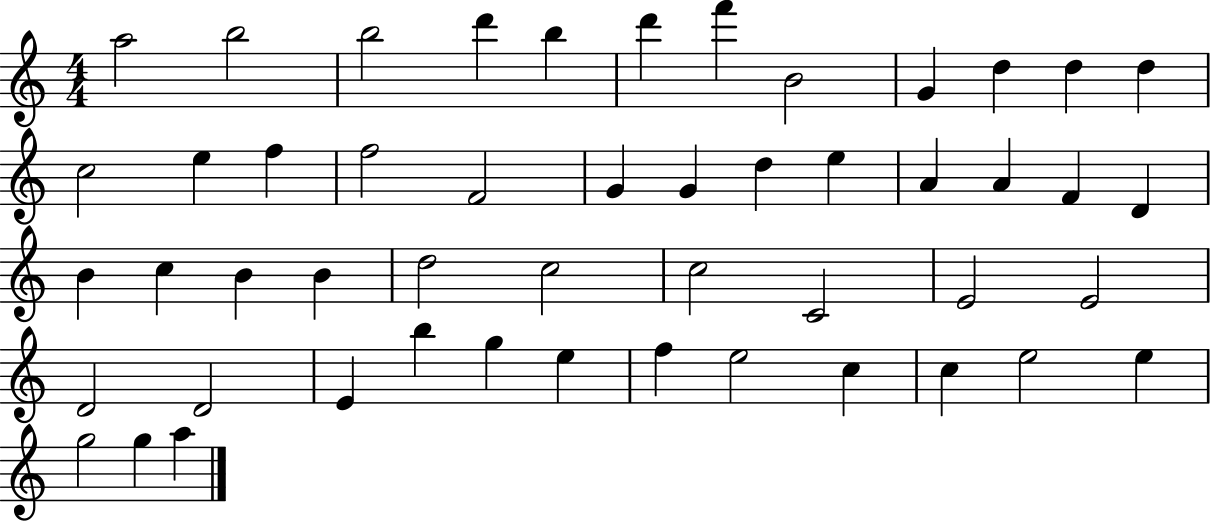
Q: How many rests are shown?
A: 0